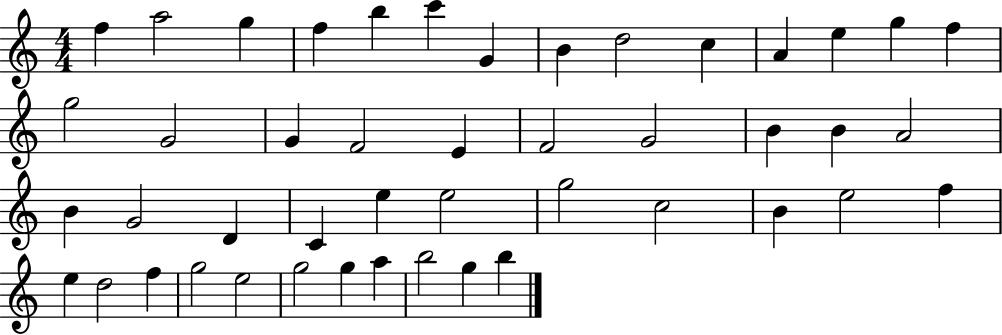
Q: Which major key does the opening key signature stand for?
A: C major